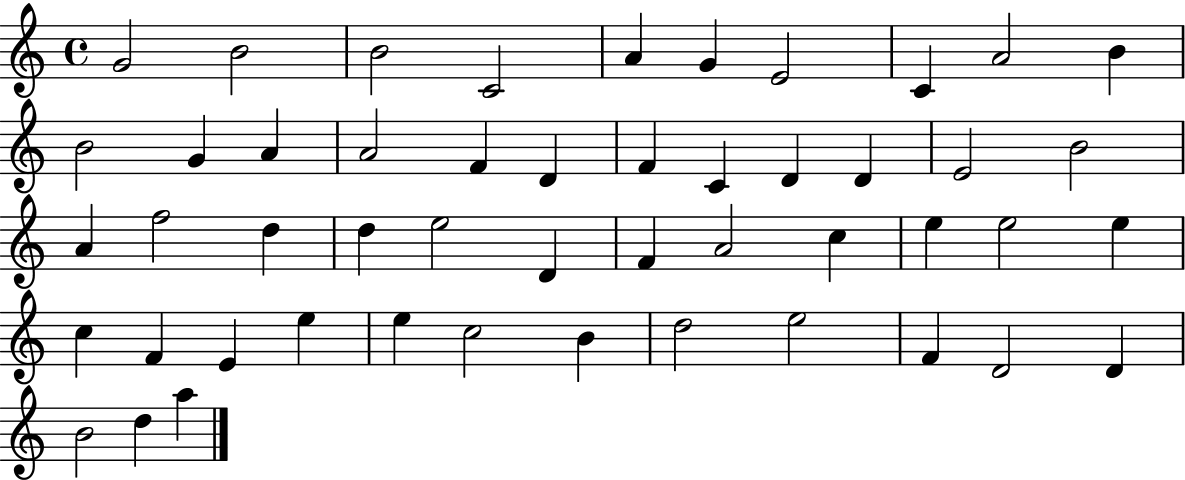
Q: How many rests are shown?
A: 0